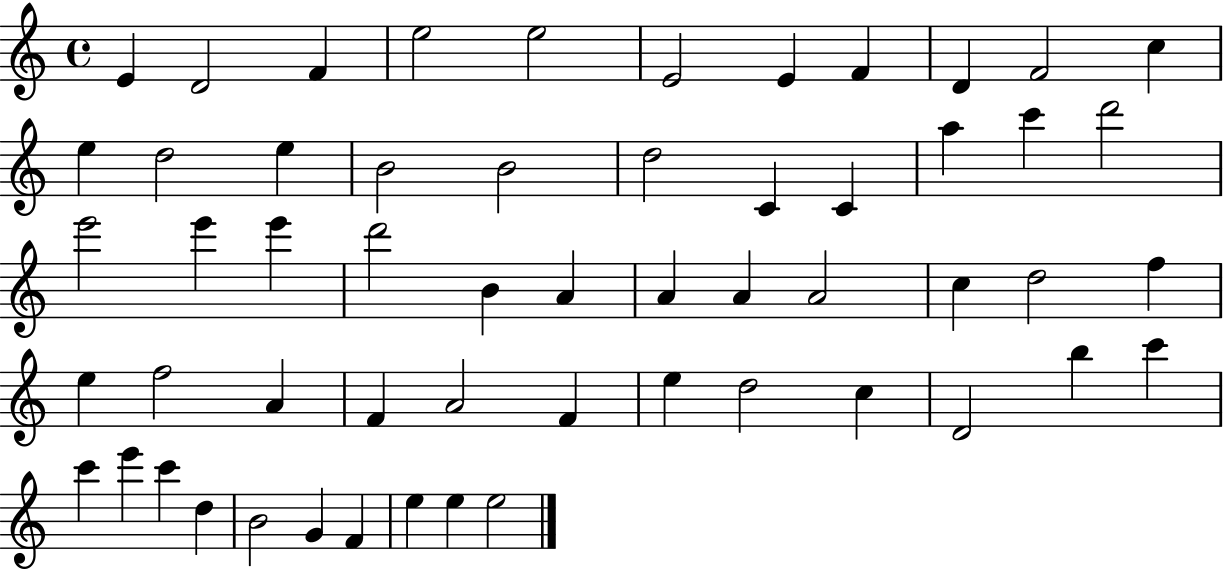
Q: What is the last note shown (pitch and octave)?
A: E5